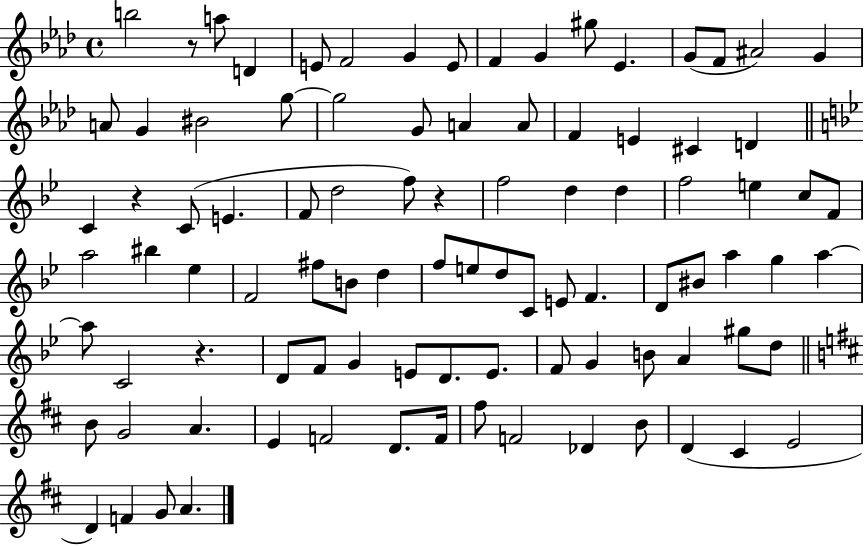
{
  \clef treble
  \time 4/4
  \defaultTimeSignature
  \key aes \major
  b''2 r8 a''8 d'4 | e'8 f'2 g'4 e'8 | f'4 g'4 gis''8 ees'4. | g'8( f'8 ais'2) g'4 | \break a'8 g'4 bis'2 g''8~ | g''2 g'8 a'4 a'8 | f'4 e'4 cis'4 d'4 | \bar "||" \break \key bes \major c'4 r4 c'8( e'4. | f'8 d''2 f''8) r4 | f''2 d''4 d''4 | f''2 e''4 c''8 f'8 | \break a''2 bis''4 ees''4 | f'2 fis''8 b'8 d''4 | f''8 e''8 d''8 c'8 e'8 f'4. | d'8 bis'8 a''4 g''4 a''4~ | \break a''8 c'2 r4. | d'8 f'8 g'4 e'8 d'8. e'8. | f'8 g'4 b'8 a'4 gis''8 d''8 | \bar "||" \break \key d \major b'8 g'2 a'4. | e'4 f'2 d'8. f'16 | fis''8 f'2 des'4 b'8 | d'4( cis'4 e'2 | \break d'4) f'4 g'8 a'4. | \bar "|."
}